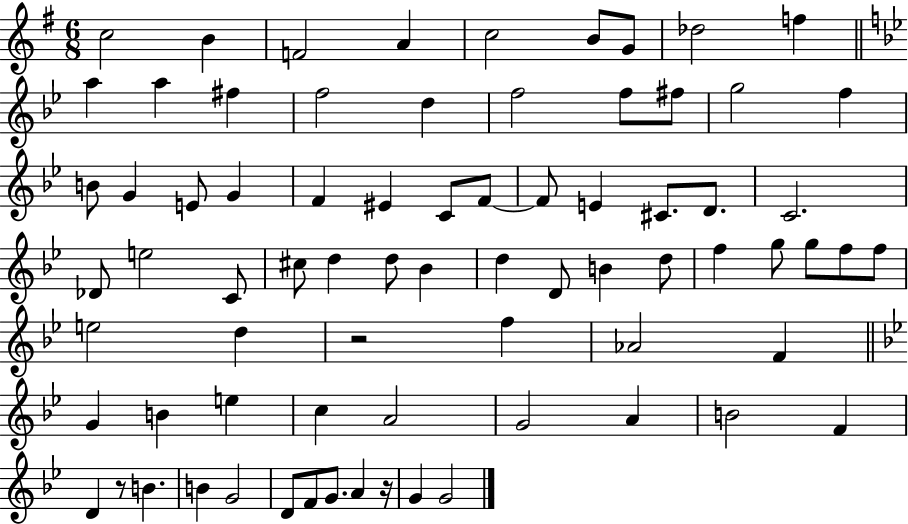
C5/h B4/q F4/h A4/q C5/h B4/e G4/e Db5/h F5/q A5/q A5/q F#5/q F5/h D5/q F5/h F5/e F#5/e G5/h F5/q B4/e G4/q E4/e G4/q F4/q E#4/q C4/e F4/e F4/e E4/q C#4/e. D4/e. C4/h. Db4/e E5/h C4/e C#5/e D5/q D5/e Bb4/q D5/q D4/e B4/q D5/e F5/q G5/e G5/e F5/e F5/e E5/h D5/q R/h F5/q Ab4/h F4/q G4/q B4/q E5/q C5/q A4/h G4/h A4/q B4/h F4/q D4/q R/e B4/q. B4/q G4/h D4/e F4/e G4/e. A4/q R/s G4/q G4/h